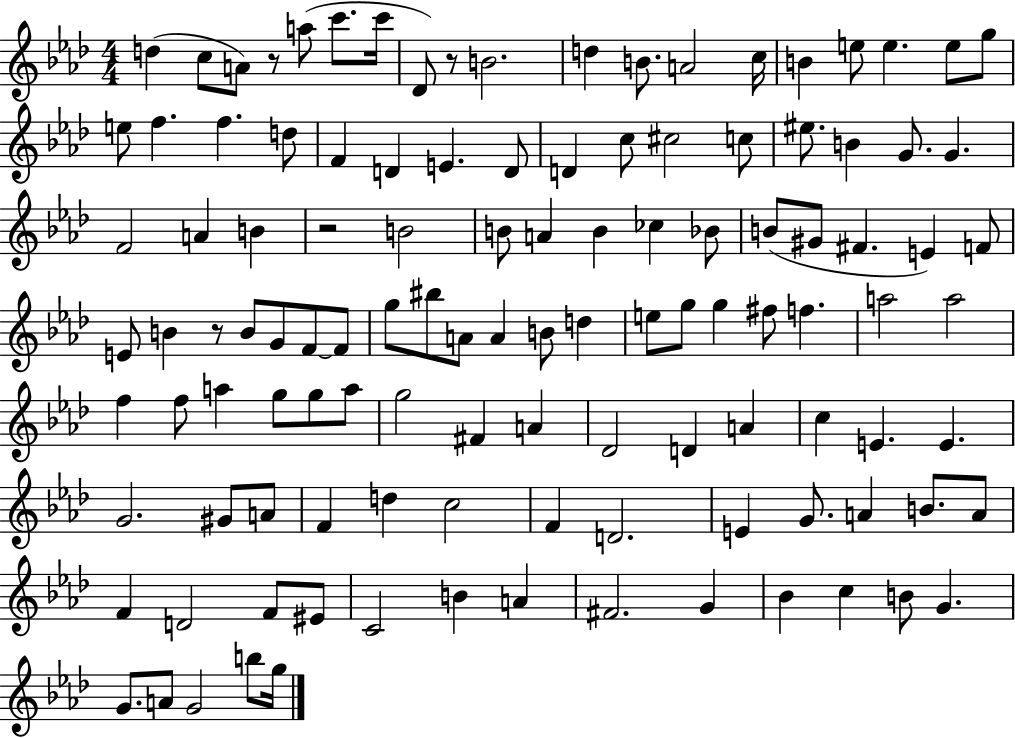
D5/q C5/e A4/e R/e A5/e C6/e. C6/s Db4/e R/e B4/h. D5/q B4/e. A4/h C5/s B4/q E5/e E5/q. E5/e G5/e E5/e F5/q. F5/q. D5/e F4/q D4/q E4/q. D4/e D4/q C5/e C#5/h C5/e E#5/e. B4/q G4/e. G4/q. F4/h A4/q B4/q R/h B4/h B4/e A4/q B4/q Cb5/q Bb4/e B4/e G#4/e F#4/q. E4/q F4/e E4/e B4/q R/e B4/e G4/e F4/e F4/e G5/e B#5/e A4/e A4/q B4/e D5/q E5/e G5/e G5/q F#5/e F5/q. A5/h A5/h F5/q F5/e A5/q G5/e G5/e A5/e G5/h F#4/q A4/q Db4/h D4/q A4/q C5/q E4/q. E4/q. G4/h. G#4/e A4/e F4/q D5/q C5/h F4/q D4/h. E4/q G4/e. A4/q B4/e. A4/e F4/q D4/h F4/e E#4/e C4/h B4/q A4/q F#4/h. G4/q Bb4/q C5/q B4/e G4/q. G4/e. A4/e G4/h B5/e G5/s